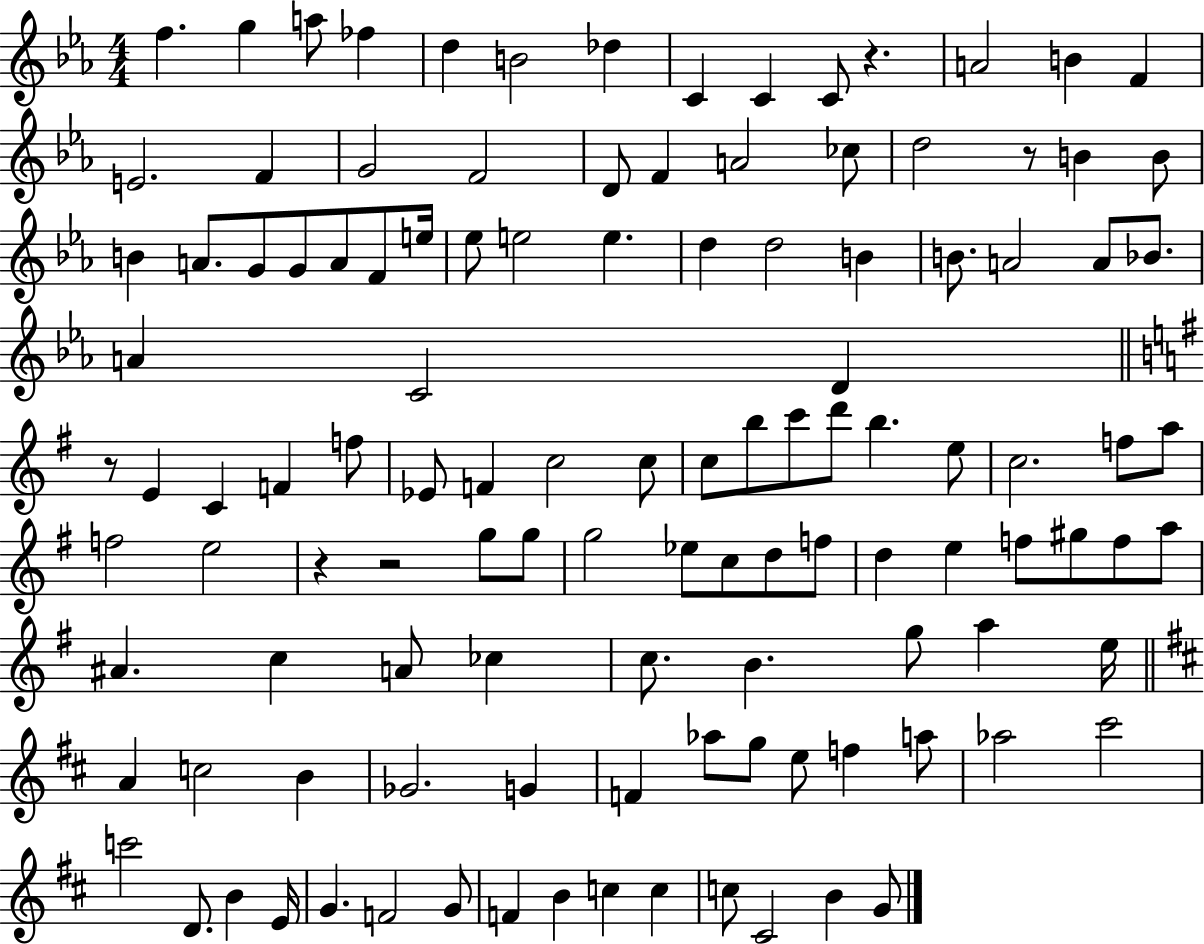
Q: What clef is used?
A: treble